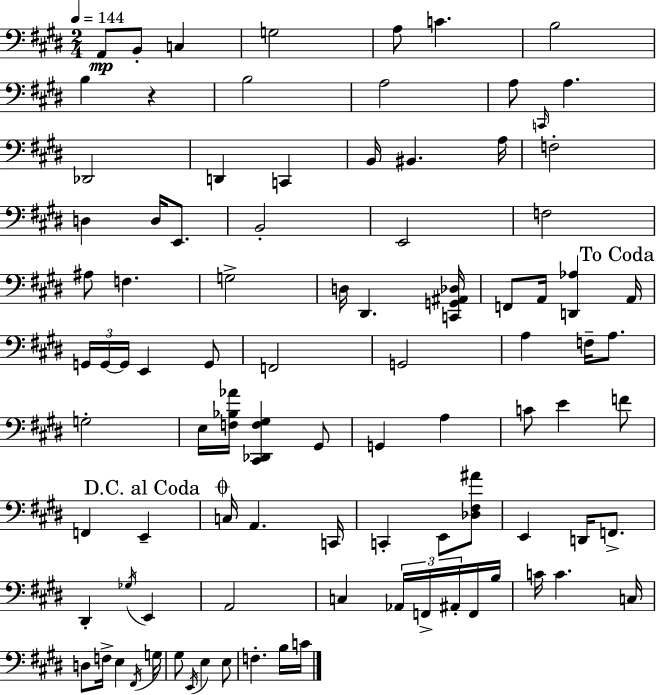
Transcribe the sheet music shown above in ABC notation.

X:1
T:
M:2/4
L:1/8
Q:1/4=144
K:E clef=bass
!mp!A,, .B,, =C,2 | =G,4 | A, =C3 | B,4 |
B,2 z2 | B,4 | A,4 | A, {=C,,/2} A,3 |
_D,,4 | =D,,2 =C,,2 | B,,/2 ^B,,3 A,/2 | .=F,4 |
=D,2 =D,/2 E,,3/2 | .B,,4 | E,,4 | =F,4 |
^A, =F,3 | !accent!=G,4 | =D,/2 ^D,,3 [=C,,=G,,^A,,_D,]/2 | =F,, A,,/2 [=D,,_A,]2 =A,,/2 "^To Coda"|
(3=G,,/2 =G,,/2- =G,,/2 E,,2 =G,, | =F,,4 | =G,,4 | A,2 !tenuto!=F,/2 A,3/2 |
.=G,4 | E,/2 [=F,_B,_A]/2 [C,,_D,,=F,G,]2 G,, | =G,,2 A,2 | =C E2 =F |
=F,,2 !tenuto!E,,2 "^D.C. al Coda"| !coda!=C,/2 A,,3 =C,,/2 | .=C,,2 E,, [_D,F,^A] | E,,2 =D,,/2 !accent!=F,,3/2 |
.D,,2 {/_G,/2} E,,2 | A,,4 | =C,2 (3_A,,/2 !accent!=F,,/2 .^A,,/2 =F,,/2 B,/2 | =C/2 =C3 =C,/2 |
=D, !accent!=F,/2 E,2 {/^F,,/2} =G,/2 | G, {/E,,/2} E,2 E, | .=F,3 B,/2 =C/2 |]